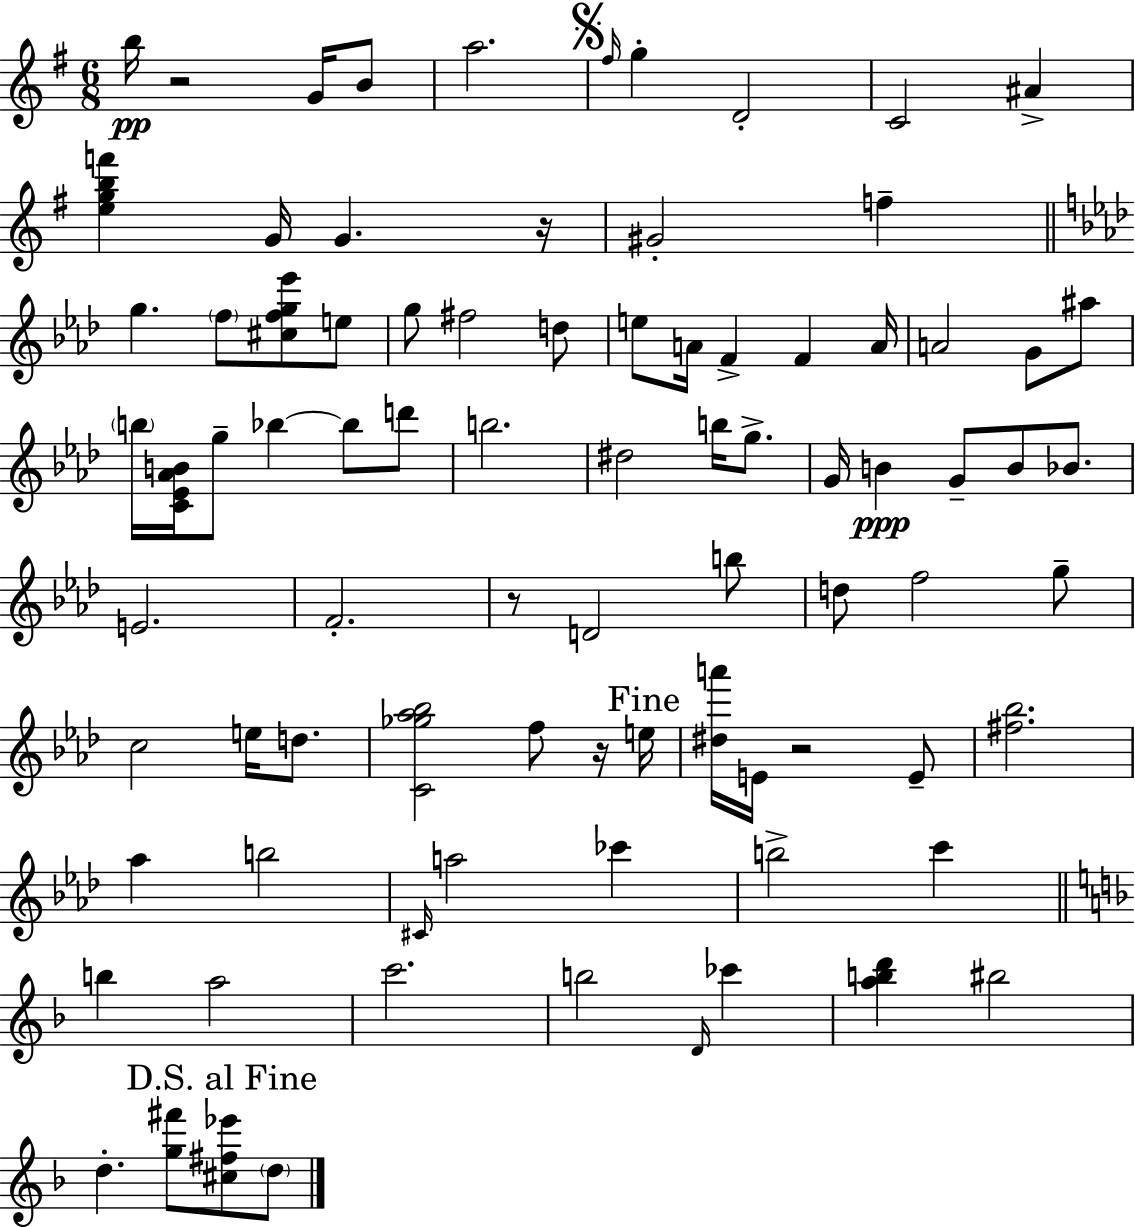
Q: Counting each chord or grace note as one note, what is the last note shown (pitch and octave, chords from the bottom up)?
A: D5